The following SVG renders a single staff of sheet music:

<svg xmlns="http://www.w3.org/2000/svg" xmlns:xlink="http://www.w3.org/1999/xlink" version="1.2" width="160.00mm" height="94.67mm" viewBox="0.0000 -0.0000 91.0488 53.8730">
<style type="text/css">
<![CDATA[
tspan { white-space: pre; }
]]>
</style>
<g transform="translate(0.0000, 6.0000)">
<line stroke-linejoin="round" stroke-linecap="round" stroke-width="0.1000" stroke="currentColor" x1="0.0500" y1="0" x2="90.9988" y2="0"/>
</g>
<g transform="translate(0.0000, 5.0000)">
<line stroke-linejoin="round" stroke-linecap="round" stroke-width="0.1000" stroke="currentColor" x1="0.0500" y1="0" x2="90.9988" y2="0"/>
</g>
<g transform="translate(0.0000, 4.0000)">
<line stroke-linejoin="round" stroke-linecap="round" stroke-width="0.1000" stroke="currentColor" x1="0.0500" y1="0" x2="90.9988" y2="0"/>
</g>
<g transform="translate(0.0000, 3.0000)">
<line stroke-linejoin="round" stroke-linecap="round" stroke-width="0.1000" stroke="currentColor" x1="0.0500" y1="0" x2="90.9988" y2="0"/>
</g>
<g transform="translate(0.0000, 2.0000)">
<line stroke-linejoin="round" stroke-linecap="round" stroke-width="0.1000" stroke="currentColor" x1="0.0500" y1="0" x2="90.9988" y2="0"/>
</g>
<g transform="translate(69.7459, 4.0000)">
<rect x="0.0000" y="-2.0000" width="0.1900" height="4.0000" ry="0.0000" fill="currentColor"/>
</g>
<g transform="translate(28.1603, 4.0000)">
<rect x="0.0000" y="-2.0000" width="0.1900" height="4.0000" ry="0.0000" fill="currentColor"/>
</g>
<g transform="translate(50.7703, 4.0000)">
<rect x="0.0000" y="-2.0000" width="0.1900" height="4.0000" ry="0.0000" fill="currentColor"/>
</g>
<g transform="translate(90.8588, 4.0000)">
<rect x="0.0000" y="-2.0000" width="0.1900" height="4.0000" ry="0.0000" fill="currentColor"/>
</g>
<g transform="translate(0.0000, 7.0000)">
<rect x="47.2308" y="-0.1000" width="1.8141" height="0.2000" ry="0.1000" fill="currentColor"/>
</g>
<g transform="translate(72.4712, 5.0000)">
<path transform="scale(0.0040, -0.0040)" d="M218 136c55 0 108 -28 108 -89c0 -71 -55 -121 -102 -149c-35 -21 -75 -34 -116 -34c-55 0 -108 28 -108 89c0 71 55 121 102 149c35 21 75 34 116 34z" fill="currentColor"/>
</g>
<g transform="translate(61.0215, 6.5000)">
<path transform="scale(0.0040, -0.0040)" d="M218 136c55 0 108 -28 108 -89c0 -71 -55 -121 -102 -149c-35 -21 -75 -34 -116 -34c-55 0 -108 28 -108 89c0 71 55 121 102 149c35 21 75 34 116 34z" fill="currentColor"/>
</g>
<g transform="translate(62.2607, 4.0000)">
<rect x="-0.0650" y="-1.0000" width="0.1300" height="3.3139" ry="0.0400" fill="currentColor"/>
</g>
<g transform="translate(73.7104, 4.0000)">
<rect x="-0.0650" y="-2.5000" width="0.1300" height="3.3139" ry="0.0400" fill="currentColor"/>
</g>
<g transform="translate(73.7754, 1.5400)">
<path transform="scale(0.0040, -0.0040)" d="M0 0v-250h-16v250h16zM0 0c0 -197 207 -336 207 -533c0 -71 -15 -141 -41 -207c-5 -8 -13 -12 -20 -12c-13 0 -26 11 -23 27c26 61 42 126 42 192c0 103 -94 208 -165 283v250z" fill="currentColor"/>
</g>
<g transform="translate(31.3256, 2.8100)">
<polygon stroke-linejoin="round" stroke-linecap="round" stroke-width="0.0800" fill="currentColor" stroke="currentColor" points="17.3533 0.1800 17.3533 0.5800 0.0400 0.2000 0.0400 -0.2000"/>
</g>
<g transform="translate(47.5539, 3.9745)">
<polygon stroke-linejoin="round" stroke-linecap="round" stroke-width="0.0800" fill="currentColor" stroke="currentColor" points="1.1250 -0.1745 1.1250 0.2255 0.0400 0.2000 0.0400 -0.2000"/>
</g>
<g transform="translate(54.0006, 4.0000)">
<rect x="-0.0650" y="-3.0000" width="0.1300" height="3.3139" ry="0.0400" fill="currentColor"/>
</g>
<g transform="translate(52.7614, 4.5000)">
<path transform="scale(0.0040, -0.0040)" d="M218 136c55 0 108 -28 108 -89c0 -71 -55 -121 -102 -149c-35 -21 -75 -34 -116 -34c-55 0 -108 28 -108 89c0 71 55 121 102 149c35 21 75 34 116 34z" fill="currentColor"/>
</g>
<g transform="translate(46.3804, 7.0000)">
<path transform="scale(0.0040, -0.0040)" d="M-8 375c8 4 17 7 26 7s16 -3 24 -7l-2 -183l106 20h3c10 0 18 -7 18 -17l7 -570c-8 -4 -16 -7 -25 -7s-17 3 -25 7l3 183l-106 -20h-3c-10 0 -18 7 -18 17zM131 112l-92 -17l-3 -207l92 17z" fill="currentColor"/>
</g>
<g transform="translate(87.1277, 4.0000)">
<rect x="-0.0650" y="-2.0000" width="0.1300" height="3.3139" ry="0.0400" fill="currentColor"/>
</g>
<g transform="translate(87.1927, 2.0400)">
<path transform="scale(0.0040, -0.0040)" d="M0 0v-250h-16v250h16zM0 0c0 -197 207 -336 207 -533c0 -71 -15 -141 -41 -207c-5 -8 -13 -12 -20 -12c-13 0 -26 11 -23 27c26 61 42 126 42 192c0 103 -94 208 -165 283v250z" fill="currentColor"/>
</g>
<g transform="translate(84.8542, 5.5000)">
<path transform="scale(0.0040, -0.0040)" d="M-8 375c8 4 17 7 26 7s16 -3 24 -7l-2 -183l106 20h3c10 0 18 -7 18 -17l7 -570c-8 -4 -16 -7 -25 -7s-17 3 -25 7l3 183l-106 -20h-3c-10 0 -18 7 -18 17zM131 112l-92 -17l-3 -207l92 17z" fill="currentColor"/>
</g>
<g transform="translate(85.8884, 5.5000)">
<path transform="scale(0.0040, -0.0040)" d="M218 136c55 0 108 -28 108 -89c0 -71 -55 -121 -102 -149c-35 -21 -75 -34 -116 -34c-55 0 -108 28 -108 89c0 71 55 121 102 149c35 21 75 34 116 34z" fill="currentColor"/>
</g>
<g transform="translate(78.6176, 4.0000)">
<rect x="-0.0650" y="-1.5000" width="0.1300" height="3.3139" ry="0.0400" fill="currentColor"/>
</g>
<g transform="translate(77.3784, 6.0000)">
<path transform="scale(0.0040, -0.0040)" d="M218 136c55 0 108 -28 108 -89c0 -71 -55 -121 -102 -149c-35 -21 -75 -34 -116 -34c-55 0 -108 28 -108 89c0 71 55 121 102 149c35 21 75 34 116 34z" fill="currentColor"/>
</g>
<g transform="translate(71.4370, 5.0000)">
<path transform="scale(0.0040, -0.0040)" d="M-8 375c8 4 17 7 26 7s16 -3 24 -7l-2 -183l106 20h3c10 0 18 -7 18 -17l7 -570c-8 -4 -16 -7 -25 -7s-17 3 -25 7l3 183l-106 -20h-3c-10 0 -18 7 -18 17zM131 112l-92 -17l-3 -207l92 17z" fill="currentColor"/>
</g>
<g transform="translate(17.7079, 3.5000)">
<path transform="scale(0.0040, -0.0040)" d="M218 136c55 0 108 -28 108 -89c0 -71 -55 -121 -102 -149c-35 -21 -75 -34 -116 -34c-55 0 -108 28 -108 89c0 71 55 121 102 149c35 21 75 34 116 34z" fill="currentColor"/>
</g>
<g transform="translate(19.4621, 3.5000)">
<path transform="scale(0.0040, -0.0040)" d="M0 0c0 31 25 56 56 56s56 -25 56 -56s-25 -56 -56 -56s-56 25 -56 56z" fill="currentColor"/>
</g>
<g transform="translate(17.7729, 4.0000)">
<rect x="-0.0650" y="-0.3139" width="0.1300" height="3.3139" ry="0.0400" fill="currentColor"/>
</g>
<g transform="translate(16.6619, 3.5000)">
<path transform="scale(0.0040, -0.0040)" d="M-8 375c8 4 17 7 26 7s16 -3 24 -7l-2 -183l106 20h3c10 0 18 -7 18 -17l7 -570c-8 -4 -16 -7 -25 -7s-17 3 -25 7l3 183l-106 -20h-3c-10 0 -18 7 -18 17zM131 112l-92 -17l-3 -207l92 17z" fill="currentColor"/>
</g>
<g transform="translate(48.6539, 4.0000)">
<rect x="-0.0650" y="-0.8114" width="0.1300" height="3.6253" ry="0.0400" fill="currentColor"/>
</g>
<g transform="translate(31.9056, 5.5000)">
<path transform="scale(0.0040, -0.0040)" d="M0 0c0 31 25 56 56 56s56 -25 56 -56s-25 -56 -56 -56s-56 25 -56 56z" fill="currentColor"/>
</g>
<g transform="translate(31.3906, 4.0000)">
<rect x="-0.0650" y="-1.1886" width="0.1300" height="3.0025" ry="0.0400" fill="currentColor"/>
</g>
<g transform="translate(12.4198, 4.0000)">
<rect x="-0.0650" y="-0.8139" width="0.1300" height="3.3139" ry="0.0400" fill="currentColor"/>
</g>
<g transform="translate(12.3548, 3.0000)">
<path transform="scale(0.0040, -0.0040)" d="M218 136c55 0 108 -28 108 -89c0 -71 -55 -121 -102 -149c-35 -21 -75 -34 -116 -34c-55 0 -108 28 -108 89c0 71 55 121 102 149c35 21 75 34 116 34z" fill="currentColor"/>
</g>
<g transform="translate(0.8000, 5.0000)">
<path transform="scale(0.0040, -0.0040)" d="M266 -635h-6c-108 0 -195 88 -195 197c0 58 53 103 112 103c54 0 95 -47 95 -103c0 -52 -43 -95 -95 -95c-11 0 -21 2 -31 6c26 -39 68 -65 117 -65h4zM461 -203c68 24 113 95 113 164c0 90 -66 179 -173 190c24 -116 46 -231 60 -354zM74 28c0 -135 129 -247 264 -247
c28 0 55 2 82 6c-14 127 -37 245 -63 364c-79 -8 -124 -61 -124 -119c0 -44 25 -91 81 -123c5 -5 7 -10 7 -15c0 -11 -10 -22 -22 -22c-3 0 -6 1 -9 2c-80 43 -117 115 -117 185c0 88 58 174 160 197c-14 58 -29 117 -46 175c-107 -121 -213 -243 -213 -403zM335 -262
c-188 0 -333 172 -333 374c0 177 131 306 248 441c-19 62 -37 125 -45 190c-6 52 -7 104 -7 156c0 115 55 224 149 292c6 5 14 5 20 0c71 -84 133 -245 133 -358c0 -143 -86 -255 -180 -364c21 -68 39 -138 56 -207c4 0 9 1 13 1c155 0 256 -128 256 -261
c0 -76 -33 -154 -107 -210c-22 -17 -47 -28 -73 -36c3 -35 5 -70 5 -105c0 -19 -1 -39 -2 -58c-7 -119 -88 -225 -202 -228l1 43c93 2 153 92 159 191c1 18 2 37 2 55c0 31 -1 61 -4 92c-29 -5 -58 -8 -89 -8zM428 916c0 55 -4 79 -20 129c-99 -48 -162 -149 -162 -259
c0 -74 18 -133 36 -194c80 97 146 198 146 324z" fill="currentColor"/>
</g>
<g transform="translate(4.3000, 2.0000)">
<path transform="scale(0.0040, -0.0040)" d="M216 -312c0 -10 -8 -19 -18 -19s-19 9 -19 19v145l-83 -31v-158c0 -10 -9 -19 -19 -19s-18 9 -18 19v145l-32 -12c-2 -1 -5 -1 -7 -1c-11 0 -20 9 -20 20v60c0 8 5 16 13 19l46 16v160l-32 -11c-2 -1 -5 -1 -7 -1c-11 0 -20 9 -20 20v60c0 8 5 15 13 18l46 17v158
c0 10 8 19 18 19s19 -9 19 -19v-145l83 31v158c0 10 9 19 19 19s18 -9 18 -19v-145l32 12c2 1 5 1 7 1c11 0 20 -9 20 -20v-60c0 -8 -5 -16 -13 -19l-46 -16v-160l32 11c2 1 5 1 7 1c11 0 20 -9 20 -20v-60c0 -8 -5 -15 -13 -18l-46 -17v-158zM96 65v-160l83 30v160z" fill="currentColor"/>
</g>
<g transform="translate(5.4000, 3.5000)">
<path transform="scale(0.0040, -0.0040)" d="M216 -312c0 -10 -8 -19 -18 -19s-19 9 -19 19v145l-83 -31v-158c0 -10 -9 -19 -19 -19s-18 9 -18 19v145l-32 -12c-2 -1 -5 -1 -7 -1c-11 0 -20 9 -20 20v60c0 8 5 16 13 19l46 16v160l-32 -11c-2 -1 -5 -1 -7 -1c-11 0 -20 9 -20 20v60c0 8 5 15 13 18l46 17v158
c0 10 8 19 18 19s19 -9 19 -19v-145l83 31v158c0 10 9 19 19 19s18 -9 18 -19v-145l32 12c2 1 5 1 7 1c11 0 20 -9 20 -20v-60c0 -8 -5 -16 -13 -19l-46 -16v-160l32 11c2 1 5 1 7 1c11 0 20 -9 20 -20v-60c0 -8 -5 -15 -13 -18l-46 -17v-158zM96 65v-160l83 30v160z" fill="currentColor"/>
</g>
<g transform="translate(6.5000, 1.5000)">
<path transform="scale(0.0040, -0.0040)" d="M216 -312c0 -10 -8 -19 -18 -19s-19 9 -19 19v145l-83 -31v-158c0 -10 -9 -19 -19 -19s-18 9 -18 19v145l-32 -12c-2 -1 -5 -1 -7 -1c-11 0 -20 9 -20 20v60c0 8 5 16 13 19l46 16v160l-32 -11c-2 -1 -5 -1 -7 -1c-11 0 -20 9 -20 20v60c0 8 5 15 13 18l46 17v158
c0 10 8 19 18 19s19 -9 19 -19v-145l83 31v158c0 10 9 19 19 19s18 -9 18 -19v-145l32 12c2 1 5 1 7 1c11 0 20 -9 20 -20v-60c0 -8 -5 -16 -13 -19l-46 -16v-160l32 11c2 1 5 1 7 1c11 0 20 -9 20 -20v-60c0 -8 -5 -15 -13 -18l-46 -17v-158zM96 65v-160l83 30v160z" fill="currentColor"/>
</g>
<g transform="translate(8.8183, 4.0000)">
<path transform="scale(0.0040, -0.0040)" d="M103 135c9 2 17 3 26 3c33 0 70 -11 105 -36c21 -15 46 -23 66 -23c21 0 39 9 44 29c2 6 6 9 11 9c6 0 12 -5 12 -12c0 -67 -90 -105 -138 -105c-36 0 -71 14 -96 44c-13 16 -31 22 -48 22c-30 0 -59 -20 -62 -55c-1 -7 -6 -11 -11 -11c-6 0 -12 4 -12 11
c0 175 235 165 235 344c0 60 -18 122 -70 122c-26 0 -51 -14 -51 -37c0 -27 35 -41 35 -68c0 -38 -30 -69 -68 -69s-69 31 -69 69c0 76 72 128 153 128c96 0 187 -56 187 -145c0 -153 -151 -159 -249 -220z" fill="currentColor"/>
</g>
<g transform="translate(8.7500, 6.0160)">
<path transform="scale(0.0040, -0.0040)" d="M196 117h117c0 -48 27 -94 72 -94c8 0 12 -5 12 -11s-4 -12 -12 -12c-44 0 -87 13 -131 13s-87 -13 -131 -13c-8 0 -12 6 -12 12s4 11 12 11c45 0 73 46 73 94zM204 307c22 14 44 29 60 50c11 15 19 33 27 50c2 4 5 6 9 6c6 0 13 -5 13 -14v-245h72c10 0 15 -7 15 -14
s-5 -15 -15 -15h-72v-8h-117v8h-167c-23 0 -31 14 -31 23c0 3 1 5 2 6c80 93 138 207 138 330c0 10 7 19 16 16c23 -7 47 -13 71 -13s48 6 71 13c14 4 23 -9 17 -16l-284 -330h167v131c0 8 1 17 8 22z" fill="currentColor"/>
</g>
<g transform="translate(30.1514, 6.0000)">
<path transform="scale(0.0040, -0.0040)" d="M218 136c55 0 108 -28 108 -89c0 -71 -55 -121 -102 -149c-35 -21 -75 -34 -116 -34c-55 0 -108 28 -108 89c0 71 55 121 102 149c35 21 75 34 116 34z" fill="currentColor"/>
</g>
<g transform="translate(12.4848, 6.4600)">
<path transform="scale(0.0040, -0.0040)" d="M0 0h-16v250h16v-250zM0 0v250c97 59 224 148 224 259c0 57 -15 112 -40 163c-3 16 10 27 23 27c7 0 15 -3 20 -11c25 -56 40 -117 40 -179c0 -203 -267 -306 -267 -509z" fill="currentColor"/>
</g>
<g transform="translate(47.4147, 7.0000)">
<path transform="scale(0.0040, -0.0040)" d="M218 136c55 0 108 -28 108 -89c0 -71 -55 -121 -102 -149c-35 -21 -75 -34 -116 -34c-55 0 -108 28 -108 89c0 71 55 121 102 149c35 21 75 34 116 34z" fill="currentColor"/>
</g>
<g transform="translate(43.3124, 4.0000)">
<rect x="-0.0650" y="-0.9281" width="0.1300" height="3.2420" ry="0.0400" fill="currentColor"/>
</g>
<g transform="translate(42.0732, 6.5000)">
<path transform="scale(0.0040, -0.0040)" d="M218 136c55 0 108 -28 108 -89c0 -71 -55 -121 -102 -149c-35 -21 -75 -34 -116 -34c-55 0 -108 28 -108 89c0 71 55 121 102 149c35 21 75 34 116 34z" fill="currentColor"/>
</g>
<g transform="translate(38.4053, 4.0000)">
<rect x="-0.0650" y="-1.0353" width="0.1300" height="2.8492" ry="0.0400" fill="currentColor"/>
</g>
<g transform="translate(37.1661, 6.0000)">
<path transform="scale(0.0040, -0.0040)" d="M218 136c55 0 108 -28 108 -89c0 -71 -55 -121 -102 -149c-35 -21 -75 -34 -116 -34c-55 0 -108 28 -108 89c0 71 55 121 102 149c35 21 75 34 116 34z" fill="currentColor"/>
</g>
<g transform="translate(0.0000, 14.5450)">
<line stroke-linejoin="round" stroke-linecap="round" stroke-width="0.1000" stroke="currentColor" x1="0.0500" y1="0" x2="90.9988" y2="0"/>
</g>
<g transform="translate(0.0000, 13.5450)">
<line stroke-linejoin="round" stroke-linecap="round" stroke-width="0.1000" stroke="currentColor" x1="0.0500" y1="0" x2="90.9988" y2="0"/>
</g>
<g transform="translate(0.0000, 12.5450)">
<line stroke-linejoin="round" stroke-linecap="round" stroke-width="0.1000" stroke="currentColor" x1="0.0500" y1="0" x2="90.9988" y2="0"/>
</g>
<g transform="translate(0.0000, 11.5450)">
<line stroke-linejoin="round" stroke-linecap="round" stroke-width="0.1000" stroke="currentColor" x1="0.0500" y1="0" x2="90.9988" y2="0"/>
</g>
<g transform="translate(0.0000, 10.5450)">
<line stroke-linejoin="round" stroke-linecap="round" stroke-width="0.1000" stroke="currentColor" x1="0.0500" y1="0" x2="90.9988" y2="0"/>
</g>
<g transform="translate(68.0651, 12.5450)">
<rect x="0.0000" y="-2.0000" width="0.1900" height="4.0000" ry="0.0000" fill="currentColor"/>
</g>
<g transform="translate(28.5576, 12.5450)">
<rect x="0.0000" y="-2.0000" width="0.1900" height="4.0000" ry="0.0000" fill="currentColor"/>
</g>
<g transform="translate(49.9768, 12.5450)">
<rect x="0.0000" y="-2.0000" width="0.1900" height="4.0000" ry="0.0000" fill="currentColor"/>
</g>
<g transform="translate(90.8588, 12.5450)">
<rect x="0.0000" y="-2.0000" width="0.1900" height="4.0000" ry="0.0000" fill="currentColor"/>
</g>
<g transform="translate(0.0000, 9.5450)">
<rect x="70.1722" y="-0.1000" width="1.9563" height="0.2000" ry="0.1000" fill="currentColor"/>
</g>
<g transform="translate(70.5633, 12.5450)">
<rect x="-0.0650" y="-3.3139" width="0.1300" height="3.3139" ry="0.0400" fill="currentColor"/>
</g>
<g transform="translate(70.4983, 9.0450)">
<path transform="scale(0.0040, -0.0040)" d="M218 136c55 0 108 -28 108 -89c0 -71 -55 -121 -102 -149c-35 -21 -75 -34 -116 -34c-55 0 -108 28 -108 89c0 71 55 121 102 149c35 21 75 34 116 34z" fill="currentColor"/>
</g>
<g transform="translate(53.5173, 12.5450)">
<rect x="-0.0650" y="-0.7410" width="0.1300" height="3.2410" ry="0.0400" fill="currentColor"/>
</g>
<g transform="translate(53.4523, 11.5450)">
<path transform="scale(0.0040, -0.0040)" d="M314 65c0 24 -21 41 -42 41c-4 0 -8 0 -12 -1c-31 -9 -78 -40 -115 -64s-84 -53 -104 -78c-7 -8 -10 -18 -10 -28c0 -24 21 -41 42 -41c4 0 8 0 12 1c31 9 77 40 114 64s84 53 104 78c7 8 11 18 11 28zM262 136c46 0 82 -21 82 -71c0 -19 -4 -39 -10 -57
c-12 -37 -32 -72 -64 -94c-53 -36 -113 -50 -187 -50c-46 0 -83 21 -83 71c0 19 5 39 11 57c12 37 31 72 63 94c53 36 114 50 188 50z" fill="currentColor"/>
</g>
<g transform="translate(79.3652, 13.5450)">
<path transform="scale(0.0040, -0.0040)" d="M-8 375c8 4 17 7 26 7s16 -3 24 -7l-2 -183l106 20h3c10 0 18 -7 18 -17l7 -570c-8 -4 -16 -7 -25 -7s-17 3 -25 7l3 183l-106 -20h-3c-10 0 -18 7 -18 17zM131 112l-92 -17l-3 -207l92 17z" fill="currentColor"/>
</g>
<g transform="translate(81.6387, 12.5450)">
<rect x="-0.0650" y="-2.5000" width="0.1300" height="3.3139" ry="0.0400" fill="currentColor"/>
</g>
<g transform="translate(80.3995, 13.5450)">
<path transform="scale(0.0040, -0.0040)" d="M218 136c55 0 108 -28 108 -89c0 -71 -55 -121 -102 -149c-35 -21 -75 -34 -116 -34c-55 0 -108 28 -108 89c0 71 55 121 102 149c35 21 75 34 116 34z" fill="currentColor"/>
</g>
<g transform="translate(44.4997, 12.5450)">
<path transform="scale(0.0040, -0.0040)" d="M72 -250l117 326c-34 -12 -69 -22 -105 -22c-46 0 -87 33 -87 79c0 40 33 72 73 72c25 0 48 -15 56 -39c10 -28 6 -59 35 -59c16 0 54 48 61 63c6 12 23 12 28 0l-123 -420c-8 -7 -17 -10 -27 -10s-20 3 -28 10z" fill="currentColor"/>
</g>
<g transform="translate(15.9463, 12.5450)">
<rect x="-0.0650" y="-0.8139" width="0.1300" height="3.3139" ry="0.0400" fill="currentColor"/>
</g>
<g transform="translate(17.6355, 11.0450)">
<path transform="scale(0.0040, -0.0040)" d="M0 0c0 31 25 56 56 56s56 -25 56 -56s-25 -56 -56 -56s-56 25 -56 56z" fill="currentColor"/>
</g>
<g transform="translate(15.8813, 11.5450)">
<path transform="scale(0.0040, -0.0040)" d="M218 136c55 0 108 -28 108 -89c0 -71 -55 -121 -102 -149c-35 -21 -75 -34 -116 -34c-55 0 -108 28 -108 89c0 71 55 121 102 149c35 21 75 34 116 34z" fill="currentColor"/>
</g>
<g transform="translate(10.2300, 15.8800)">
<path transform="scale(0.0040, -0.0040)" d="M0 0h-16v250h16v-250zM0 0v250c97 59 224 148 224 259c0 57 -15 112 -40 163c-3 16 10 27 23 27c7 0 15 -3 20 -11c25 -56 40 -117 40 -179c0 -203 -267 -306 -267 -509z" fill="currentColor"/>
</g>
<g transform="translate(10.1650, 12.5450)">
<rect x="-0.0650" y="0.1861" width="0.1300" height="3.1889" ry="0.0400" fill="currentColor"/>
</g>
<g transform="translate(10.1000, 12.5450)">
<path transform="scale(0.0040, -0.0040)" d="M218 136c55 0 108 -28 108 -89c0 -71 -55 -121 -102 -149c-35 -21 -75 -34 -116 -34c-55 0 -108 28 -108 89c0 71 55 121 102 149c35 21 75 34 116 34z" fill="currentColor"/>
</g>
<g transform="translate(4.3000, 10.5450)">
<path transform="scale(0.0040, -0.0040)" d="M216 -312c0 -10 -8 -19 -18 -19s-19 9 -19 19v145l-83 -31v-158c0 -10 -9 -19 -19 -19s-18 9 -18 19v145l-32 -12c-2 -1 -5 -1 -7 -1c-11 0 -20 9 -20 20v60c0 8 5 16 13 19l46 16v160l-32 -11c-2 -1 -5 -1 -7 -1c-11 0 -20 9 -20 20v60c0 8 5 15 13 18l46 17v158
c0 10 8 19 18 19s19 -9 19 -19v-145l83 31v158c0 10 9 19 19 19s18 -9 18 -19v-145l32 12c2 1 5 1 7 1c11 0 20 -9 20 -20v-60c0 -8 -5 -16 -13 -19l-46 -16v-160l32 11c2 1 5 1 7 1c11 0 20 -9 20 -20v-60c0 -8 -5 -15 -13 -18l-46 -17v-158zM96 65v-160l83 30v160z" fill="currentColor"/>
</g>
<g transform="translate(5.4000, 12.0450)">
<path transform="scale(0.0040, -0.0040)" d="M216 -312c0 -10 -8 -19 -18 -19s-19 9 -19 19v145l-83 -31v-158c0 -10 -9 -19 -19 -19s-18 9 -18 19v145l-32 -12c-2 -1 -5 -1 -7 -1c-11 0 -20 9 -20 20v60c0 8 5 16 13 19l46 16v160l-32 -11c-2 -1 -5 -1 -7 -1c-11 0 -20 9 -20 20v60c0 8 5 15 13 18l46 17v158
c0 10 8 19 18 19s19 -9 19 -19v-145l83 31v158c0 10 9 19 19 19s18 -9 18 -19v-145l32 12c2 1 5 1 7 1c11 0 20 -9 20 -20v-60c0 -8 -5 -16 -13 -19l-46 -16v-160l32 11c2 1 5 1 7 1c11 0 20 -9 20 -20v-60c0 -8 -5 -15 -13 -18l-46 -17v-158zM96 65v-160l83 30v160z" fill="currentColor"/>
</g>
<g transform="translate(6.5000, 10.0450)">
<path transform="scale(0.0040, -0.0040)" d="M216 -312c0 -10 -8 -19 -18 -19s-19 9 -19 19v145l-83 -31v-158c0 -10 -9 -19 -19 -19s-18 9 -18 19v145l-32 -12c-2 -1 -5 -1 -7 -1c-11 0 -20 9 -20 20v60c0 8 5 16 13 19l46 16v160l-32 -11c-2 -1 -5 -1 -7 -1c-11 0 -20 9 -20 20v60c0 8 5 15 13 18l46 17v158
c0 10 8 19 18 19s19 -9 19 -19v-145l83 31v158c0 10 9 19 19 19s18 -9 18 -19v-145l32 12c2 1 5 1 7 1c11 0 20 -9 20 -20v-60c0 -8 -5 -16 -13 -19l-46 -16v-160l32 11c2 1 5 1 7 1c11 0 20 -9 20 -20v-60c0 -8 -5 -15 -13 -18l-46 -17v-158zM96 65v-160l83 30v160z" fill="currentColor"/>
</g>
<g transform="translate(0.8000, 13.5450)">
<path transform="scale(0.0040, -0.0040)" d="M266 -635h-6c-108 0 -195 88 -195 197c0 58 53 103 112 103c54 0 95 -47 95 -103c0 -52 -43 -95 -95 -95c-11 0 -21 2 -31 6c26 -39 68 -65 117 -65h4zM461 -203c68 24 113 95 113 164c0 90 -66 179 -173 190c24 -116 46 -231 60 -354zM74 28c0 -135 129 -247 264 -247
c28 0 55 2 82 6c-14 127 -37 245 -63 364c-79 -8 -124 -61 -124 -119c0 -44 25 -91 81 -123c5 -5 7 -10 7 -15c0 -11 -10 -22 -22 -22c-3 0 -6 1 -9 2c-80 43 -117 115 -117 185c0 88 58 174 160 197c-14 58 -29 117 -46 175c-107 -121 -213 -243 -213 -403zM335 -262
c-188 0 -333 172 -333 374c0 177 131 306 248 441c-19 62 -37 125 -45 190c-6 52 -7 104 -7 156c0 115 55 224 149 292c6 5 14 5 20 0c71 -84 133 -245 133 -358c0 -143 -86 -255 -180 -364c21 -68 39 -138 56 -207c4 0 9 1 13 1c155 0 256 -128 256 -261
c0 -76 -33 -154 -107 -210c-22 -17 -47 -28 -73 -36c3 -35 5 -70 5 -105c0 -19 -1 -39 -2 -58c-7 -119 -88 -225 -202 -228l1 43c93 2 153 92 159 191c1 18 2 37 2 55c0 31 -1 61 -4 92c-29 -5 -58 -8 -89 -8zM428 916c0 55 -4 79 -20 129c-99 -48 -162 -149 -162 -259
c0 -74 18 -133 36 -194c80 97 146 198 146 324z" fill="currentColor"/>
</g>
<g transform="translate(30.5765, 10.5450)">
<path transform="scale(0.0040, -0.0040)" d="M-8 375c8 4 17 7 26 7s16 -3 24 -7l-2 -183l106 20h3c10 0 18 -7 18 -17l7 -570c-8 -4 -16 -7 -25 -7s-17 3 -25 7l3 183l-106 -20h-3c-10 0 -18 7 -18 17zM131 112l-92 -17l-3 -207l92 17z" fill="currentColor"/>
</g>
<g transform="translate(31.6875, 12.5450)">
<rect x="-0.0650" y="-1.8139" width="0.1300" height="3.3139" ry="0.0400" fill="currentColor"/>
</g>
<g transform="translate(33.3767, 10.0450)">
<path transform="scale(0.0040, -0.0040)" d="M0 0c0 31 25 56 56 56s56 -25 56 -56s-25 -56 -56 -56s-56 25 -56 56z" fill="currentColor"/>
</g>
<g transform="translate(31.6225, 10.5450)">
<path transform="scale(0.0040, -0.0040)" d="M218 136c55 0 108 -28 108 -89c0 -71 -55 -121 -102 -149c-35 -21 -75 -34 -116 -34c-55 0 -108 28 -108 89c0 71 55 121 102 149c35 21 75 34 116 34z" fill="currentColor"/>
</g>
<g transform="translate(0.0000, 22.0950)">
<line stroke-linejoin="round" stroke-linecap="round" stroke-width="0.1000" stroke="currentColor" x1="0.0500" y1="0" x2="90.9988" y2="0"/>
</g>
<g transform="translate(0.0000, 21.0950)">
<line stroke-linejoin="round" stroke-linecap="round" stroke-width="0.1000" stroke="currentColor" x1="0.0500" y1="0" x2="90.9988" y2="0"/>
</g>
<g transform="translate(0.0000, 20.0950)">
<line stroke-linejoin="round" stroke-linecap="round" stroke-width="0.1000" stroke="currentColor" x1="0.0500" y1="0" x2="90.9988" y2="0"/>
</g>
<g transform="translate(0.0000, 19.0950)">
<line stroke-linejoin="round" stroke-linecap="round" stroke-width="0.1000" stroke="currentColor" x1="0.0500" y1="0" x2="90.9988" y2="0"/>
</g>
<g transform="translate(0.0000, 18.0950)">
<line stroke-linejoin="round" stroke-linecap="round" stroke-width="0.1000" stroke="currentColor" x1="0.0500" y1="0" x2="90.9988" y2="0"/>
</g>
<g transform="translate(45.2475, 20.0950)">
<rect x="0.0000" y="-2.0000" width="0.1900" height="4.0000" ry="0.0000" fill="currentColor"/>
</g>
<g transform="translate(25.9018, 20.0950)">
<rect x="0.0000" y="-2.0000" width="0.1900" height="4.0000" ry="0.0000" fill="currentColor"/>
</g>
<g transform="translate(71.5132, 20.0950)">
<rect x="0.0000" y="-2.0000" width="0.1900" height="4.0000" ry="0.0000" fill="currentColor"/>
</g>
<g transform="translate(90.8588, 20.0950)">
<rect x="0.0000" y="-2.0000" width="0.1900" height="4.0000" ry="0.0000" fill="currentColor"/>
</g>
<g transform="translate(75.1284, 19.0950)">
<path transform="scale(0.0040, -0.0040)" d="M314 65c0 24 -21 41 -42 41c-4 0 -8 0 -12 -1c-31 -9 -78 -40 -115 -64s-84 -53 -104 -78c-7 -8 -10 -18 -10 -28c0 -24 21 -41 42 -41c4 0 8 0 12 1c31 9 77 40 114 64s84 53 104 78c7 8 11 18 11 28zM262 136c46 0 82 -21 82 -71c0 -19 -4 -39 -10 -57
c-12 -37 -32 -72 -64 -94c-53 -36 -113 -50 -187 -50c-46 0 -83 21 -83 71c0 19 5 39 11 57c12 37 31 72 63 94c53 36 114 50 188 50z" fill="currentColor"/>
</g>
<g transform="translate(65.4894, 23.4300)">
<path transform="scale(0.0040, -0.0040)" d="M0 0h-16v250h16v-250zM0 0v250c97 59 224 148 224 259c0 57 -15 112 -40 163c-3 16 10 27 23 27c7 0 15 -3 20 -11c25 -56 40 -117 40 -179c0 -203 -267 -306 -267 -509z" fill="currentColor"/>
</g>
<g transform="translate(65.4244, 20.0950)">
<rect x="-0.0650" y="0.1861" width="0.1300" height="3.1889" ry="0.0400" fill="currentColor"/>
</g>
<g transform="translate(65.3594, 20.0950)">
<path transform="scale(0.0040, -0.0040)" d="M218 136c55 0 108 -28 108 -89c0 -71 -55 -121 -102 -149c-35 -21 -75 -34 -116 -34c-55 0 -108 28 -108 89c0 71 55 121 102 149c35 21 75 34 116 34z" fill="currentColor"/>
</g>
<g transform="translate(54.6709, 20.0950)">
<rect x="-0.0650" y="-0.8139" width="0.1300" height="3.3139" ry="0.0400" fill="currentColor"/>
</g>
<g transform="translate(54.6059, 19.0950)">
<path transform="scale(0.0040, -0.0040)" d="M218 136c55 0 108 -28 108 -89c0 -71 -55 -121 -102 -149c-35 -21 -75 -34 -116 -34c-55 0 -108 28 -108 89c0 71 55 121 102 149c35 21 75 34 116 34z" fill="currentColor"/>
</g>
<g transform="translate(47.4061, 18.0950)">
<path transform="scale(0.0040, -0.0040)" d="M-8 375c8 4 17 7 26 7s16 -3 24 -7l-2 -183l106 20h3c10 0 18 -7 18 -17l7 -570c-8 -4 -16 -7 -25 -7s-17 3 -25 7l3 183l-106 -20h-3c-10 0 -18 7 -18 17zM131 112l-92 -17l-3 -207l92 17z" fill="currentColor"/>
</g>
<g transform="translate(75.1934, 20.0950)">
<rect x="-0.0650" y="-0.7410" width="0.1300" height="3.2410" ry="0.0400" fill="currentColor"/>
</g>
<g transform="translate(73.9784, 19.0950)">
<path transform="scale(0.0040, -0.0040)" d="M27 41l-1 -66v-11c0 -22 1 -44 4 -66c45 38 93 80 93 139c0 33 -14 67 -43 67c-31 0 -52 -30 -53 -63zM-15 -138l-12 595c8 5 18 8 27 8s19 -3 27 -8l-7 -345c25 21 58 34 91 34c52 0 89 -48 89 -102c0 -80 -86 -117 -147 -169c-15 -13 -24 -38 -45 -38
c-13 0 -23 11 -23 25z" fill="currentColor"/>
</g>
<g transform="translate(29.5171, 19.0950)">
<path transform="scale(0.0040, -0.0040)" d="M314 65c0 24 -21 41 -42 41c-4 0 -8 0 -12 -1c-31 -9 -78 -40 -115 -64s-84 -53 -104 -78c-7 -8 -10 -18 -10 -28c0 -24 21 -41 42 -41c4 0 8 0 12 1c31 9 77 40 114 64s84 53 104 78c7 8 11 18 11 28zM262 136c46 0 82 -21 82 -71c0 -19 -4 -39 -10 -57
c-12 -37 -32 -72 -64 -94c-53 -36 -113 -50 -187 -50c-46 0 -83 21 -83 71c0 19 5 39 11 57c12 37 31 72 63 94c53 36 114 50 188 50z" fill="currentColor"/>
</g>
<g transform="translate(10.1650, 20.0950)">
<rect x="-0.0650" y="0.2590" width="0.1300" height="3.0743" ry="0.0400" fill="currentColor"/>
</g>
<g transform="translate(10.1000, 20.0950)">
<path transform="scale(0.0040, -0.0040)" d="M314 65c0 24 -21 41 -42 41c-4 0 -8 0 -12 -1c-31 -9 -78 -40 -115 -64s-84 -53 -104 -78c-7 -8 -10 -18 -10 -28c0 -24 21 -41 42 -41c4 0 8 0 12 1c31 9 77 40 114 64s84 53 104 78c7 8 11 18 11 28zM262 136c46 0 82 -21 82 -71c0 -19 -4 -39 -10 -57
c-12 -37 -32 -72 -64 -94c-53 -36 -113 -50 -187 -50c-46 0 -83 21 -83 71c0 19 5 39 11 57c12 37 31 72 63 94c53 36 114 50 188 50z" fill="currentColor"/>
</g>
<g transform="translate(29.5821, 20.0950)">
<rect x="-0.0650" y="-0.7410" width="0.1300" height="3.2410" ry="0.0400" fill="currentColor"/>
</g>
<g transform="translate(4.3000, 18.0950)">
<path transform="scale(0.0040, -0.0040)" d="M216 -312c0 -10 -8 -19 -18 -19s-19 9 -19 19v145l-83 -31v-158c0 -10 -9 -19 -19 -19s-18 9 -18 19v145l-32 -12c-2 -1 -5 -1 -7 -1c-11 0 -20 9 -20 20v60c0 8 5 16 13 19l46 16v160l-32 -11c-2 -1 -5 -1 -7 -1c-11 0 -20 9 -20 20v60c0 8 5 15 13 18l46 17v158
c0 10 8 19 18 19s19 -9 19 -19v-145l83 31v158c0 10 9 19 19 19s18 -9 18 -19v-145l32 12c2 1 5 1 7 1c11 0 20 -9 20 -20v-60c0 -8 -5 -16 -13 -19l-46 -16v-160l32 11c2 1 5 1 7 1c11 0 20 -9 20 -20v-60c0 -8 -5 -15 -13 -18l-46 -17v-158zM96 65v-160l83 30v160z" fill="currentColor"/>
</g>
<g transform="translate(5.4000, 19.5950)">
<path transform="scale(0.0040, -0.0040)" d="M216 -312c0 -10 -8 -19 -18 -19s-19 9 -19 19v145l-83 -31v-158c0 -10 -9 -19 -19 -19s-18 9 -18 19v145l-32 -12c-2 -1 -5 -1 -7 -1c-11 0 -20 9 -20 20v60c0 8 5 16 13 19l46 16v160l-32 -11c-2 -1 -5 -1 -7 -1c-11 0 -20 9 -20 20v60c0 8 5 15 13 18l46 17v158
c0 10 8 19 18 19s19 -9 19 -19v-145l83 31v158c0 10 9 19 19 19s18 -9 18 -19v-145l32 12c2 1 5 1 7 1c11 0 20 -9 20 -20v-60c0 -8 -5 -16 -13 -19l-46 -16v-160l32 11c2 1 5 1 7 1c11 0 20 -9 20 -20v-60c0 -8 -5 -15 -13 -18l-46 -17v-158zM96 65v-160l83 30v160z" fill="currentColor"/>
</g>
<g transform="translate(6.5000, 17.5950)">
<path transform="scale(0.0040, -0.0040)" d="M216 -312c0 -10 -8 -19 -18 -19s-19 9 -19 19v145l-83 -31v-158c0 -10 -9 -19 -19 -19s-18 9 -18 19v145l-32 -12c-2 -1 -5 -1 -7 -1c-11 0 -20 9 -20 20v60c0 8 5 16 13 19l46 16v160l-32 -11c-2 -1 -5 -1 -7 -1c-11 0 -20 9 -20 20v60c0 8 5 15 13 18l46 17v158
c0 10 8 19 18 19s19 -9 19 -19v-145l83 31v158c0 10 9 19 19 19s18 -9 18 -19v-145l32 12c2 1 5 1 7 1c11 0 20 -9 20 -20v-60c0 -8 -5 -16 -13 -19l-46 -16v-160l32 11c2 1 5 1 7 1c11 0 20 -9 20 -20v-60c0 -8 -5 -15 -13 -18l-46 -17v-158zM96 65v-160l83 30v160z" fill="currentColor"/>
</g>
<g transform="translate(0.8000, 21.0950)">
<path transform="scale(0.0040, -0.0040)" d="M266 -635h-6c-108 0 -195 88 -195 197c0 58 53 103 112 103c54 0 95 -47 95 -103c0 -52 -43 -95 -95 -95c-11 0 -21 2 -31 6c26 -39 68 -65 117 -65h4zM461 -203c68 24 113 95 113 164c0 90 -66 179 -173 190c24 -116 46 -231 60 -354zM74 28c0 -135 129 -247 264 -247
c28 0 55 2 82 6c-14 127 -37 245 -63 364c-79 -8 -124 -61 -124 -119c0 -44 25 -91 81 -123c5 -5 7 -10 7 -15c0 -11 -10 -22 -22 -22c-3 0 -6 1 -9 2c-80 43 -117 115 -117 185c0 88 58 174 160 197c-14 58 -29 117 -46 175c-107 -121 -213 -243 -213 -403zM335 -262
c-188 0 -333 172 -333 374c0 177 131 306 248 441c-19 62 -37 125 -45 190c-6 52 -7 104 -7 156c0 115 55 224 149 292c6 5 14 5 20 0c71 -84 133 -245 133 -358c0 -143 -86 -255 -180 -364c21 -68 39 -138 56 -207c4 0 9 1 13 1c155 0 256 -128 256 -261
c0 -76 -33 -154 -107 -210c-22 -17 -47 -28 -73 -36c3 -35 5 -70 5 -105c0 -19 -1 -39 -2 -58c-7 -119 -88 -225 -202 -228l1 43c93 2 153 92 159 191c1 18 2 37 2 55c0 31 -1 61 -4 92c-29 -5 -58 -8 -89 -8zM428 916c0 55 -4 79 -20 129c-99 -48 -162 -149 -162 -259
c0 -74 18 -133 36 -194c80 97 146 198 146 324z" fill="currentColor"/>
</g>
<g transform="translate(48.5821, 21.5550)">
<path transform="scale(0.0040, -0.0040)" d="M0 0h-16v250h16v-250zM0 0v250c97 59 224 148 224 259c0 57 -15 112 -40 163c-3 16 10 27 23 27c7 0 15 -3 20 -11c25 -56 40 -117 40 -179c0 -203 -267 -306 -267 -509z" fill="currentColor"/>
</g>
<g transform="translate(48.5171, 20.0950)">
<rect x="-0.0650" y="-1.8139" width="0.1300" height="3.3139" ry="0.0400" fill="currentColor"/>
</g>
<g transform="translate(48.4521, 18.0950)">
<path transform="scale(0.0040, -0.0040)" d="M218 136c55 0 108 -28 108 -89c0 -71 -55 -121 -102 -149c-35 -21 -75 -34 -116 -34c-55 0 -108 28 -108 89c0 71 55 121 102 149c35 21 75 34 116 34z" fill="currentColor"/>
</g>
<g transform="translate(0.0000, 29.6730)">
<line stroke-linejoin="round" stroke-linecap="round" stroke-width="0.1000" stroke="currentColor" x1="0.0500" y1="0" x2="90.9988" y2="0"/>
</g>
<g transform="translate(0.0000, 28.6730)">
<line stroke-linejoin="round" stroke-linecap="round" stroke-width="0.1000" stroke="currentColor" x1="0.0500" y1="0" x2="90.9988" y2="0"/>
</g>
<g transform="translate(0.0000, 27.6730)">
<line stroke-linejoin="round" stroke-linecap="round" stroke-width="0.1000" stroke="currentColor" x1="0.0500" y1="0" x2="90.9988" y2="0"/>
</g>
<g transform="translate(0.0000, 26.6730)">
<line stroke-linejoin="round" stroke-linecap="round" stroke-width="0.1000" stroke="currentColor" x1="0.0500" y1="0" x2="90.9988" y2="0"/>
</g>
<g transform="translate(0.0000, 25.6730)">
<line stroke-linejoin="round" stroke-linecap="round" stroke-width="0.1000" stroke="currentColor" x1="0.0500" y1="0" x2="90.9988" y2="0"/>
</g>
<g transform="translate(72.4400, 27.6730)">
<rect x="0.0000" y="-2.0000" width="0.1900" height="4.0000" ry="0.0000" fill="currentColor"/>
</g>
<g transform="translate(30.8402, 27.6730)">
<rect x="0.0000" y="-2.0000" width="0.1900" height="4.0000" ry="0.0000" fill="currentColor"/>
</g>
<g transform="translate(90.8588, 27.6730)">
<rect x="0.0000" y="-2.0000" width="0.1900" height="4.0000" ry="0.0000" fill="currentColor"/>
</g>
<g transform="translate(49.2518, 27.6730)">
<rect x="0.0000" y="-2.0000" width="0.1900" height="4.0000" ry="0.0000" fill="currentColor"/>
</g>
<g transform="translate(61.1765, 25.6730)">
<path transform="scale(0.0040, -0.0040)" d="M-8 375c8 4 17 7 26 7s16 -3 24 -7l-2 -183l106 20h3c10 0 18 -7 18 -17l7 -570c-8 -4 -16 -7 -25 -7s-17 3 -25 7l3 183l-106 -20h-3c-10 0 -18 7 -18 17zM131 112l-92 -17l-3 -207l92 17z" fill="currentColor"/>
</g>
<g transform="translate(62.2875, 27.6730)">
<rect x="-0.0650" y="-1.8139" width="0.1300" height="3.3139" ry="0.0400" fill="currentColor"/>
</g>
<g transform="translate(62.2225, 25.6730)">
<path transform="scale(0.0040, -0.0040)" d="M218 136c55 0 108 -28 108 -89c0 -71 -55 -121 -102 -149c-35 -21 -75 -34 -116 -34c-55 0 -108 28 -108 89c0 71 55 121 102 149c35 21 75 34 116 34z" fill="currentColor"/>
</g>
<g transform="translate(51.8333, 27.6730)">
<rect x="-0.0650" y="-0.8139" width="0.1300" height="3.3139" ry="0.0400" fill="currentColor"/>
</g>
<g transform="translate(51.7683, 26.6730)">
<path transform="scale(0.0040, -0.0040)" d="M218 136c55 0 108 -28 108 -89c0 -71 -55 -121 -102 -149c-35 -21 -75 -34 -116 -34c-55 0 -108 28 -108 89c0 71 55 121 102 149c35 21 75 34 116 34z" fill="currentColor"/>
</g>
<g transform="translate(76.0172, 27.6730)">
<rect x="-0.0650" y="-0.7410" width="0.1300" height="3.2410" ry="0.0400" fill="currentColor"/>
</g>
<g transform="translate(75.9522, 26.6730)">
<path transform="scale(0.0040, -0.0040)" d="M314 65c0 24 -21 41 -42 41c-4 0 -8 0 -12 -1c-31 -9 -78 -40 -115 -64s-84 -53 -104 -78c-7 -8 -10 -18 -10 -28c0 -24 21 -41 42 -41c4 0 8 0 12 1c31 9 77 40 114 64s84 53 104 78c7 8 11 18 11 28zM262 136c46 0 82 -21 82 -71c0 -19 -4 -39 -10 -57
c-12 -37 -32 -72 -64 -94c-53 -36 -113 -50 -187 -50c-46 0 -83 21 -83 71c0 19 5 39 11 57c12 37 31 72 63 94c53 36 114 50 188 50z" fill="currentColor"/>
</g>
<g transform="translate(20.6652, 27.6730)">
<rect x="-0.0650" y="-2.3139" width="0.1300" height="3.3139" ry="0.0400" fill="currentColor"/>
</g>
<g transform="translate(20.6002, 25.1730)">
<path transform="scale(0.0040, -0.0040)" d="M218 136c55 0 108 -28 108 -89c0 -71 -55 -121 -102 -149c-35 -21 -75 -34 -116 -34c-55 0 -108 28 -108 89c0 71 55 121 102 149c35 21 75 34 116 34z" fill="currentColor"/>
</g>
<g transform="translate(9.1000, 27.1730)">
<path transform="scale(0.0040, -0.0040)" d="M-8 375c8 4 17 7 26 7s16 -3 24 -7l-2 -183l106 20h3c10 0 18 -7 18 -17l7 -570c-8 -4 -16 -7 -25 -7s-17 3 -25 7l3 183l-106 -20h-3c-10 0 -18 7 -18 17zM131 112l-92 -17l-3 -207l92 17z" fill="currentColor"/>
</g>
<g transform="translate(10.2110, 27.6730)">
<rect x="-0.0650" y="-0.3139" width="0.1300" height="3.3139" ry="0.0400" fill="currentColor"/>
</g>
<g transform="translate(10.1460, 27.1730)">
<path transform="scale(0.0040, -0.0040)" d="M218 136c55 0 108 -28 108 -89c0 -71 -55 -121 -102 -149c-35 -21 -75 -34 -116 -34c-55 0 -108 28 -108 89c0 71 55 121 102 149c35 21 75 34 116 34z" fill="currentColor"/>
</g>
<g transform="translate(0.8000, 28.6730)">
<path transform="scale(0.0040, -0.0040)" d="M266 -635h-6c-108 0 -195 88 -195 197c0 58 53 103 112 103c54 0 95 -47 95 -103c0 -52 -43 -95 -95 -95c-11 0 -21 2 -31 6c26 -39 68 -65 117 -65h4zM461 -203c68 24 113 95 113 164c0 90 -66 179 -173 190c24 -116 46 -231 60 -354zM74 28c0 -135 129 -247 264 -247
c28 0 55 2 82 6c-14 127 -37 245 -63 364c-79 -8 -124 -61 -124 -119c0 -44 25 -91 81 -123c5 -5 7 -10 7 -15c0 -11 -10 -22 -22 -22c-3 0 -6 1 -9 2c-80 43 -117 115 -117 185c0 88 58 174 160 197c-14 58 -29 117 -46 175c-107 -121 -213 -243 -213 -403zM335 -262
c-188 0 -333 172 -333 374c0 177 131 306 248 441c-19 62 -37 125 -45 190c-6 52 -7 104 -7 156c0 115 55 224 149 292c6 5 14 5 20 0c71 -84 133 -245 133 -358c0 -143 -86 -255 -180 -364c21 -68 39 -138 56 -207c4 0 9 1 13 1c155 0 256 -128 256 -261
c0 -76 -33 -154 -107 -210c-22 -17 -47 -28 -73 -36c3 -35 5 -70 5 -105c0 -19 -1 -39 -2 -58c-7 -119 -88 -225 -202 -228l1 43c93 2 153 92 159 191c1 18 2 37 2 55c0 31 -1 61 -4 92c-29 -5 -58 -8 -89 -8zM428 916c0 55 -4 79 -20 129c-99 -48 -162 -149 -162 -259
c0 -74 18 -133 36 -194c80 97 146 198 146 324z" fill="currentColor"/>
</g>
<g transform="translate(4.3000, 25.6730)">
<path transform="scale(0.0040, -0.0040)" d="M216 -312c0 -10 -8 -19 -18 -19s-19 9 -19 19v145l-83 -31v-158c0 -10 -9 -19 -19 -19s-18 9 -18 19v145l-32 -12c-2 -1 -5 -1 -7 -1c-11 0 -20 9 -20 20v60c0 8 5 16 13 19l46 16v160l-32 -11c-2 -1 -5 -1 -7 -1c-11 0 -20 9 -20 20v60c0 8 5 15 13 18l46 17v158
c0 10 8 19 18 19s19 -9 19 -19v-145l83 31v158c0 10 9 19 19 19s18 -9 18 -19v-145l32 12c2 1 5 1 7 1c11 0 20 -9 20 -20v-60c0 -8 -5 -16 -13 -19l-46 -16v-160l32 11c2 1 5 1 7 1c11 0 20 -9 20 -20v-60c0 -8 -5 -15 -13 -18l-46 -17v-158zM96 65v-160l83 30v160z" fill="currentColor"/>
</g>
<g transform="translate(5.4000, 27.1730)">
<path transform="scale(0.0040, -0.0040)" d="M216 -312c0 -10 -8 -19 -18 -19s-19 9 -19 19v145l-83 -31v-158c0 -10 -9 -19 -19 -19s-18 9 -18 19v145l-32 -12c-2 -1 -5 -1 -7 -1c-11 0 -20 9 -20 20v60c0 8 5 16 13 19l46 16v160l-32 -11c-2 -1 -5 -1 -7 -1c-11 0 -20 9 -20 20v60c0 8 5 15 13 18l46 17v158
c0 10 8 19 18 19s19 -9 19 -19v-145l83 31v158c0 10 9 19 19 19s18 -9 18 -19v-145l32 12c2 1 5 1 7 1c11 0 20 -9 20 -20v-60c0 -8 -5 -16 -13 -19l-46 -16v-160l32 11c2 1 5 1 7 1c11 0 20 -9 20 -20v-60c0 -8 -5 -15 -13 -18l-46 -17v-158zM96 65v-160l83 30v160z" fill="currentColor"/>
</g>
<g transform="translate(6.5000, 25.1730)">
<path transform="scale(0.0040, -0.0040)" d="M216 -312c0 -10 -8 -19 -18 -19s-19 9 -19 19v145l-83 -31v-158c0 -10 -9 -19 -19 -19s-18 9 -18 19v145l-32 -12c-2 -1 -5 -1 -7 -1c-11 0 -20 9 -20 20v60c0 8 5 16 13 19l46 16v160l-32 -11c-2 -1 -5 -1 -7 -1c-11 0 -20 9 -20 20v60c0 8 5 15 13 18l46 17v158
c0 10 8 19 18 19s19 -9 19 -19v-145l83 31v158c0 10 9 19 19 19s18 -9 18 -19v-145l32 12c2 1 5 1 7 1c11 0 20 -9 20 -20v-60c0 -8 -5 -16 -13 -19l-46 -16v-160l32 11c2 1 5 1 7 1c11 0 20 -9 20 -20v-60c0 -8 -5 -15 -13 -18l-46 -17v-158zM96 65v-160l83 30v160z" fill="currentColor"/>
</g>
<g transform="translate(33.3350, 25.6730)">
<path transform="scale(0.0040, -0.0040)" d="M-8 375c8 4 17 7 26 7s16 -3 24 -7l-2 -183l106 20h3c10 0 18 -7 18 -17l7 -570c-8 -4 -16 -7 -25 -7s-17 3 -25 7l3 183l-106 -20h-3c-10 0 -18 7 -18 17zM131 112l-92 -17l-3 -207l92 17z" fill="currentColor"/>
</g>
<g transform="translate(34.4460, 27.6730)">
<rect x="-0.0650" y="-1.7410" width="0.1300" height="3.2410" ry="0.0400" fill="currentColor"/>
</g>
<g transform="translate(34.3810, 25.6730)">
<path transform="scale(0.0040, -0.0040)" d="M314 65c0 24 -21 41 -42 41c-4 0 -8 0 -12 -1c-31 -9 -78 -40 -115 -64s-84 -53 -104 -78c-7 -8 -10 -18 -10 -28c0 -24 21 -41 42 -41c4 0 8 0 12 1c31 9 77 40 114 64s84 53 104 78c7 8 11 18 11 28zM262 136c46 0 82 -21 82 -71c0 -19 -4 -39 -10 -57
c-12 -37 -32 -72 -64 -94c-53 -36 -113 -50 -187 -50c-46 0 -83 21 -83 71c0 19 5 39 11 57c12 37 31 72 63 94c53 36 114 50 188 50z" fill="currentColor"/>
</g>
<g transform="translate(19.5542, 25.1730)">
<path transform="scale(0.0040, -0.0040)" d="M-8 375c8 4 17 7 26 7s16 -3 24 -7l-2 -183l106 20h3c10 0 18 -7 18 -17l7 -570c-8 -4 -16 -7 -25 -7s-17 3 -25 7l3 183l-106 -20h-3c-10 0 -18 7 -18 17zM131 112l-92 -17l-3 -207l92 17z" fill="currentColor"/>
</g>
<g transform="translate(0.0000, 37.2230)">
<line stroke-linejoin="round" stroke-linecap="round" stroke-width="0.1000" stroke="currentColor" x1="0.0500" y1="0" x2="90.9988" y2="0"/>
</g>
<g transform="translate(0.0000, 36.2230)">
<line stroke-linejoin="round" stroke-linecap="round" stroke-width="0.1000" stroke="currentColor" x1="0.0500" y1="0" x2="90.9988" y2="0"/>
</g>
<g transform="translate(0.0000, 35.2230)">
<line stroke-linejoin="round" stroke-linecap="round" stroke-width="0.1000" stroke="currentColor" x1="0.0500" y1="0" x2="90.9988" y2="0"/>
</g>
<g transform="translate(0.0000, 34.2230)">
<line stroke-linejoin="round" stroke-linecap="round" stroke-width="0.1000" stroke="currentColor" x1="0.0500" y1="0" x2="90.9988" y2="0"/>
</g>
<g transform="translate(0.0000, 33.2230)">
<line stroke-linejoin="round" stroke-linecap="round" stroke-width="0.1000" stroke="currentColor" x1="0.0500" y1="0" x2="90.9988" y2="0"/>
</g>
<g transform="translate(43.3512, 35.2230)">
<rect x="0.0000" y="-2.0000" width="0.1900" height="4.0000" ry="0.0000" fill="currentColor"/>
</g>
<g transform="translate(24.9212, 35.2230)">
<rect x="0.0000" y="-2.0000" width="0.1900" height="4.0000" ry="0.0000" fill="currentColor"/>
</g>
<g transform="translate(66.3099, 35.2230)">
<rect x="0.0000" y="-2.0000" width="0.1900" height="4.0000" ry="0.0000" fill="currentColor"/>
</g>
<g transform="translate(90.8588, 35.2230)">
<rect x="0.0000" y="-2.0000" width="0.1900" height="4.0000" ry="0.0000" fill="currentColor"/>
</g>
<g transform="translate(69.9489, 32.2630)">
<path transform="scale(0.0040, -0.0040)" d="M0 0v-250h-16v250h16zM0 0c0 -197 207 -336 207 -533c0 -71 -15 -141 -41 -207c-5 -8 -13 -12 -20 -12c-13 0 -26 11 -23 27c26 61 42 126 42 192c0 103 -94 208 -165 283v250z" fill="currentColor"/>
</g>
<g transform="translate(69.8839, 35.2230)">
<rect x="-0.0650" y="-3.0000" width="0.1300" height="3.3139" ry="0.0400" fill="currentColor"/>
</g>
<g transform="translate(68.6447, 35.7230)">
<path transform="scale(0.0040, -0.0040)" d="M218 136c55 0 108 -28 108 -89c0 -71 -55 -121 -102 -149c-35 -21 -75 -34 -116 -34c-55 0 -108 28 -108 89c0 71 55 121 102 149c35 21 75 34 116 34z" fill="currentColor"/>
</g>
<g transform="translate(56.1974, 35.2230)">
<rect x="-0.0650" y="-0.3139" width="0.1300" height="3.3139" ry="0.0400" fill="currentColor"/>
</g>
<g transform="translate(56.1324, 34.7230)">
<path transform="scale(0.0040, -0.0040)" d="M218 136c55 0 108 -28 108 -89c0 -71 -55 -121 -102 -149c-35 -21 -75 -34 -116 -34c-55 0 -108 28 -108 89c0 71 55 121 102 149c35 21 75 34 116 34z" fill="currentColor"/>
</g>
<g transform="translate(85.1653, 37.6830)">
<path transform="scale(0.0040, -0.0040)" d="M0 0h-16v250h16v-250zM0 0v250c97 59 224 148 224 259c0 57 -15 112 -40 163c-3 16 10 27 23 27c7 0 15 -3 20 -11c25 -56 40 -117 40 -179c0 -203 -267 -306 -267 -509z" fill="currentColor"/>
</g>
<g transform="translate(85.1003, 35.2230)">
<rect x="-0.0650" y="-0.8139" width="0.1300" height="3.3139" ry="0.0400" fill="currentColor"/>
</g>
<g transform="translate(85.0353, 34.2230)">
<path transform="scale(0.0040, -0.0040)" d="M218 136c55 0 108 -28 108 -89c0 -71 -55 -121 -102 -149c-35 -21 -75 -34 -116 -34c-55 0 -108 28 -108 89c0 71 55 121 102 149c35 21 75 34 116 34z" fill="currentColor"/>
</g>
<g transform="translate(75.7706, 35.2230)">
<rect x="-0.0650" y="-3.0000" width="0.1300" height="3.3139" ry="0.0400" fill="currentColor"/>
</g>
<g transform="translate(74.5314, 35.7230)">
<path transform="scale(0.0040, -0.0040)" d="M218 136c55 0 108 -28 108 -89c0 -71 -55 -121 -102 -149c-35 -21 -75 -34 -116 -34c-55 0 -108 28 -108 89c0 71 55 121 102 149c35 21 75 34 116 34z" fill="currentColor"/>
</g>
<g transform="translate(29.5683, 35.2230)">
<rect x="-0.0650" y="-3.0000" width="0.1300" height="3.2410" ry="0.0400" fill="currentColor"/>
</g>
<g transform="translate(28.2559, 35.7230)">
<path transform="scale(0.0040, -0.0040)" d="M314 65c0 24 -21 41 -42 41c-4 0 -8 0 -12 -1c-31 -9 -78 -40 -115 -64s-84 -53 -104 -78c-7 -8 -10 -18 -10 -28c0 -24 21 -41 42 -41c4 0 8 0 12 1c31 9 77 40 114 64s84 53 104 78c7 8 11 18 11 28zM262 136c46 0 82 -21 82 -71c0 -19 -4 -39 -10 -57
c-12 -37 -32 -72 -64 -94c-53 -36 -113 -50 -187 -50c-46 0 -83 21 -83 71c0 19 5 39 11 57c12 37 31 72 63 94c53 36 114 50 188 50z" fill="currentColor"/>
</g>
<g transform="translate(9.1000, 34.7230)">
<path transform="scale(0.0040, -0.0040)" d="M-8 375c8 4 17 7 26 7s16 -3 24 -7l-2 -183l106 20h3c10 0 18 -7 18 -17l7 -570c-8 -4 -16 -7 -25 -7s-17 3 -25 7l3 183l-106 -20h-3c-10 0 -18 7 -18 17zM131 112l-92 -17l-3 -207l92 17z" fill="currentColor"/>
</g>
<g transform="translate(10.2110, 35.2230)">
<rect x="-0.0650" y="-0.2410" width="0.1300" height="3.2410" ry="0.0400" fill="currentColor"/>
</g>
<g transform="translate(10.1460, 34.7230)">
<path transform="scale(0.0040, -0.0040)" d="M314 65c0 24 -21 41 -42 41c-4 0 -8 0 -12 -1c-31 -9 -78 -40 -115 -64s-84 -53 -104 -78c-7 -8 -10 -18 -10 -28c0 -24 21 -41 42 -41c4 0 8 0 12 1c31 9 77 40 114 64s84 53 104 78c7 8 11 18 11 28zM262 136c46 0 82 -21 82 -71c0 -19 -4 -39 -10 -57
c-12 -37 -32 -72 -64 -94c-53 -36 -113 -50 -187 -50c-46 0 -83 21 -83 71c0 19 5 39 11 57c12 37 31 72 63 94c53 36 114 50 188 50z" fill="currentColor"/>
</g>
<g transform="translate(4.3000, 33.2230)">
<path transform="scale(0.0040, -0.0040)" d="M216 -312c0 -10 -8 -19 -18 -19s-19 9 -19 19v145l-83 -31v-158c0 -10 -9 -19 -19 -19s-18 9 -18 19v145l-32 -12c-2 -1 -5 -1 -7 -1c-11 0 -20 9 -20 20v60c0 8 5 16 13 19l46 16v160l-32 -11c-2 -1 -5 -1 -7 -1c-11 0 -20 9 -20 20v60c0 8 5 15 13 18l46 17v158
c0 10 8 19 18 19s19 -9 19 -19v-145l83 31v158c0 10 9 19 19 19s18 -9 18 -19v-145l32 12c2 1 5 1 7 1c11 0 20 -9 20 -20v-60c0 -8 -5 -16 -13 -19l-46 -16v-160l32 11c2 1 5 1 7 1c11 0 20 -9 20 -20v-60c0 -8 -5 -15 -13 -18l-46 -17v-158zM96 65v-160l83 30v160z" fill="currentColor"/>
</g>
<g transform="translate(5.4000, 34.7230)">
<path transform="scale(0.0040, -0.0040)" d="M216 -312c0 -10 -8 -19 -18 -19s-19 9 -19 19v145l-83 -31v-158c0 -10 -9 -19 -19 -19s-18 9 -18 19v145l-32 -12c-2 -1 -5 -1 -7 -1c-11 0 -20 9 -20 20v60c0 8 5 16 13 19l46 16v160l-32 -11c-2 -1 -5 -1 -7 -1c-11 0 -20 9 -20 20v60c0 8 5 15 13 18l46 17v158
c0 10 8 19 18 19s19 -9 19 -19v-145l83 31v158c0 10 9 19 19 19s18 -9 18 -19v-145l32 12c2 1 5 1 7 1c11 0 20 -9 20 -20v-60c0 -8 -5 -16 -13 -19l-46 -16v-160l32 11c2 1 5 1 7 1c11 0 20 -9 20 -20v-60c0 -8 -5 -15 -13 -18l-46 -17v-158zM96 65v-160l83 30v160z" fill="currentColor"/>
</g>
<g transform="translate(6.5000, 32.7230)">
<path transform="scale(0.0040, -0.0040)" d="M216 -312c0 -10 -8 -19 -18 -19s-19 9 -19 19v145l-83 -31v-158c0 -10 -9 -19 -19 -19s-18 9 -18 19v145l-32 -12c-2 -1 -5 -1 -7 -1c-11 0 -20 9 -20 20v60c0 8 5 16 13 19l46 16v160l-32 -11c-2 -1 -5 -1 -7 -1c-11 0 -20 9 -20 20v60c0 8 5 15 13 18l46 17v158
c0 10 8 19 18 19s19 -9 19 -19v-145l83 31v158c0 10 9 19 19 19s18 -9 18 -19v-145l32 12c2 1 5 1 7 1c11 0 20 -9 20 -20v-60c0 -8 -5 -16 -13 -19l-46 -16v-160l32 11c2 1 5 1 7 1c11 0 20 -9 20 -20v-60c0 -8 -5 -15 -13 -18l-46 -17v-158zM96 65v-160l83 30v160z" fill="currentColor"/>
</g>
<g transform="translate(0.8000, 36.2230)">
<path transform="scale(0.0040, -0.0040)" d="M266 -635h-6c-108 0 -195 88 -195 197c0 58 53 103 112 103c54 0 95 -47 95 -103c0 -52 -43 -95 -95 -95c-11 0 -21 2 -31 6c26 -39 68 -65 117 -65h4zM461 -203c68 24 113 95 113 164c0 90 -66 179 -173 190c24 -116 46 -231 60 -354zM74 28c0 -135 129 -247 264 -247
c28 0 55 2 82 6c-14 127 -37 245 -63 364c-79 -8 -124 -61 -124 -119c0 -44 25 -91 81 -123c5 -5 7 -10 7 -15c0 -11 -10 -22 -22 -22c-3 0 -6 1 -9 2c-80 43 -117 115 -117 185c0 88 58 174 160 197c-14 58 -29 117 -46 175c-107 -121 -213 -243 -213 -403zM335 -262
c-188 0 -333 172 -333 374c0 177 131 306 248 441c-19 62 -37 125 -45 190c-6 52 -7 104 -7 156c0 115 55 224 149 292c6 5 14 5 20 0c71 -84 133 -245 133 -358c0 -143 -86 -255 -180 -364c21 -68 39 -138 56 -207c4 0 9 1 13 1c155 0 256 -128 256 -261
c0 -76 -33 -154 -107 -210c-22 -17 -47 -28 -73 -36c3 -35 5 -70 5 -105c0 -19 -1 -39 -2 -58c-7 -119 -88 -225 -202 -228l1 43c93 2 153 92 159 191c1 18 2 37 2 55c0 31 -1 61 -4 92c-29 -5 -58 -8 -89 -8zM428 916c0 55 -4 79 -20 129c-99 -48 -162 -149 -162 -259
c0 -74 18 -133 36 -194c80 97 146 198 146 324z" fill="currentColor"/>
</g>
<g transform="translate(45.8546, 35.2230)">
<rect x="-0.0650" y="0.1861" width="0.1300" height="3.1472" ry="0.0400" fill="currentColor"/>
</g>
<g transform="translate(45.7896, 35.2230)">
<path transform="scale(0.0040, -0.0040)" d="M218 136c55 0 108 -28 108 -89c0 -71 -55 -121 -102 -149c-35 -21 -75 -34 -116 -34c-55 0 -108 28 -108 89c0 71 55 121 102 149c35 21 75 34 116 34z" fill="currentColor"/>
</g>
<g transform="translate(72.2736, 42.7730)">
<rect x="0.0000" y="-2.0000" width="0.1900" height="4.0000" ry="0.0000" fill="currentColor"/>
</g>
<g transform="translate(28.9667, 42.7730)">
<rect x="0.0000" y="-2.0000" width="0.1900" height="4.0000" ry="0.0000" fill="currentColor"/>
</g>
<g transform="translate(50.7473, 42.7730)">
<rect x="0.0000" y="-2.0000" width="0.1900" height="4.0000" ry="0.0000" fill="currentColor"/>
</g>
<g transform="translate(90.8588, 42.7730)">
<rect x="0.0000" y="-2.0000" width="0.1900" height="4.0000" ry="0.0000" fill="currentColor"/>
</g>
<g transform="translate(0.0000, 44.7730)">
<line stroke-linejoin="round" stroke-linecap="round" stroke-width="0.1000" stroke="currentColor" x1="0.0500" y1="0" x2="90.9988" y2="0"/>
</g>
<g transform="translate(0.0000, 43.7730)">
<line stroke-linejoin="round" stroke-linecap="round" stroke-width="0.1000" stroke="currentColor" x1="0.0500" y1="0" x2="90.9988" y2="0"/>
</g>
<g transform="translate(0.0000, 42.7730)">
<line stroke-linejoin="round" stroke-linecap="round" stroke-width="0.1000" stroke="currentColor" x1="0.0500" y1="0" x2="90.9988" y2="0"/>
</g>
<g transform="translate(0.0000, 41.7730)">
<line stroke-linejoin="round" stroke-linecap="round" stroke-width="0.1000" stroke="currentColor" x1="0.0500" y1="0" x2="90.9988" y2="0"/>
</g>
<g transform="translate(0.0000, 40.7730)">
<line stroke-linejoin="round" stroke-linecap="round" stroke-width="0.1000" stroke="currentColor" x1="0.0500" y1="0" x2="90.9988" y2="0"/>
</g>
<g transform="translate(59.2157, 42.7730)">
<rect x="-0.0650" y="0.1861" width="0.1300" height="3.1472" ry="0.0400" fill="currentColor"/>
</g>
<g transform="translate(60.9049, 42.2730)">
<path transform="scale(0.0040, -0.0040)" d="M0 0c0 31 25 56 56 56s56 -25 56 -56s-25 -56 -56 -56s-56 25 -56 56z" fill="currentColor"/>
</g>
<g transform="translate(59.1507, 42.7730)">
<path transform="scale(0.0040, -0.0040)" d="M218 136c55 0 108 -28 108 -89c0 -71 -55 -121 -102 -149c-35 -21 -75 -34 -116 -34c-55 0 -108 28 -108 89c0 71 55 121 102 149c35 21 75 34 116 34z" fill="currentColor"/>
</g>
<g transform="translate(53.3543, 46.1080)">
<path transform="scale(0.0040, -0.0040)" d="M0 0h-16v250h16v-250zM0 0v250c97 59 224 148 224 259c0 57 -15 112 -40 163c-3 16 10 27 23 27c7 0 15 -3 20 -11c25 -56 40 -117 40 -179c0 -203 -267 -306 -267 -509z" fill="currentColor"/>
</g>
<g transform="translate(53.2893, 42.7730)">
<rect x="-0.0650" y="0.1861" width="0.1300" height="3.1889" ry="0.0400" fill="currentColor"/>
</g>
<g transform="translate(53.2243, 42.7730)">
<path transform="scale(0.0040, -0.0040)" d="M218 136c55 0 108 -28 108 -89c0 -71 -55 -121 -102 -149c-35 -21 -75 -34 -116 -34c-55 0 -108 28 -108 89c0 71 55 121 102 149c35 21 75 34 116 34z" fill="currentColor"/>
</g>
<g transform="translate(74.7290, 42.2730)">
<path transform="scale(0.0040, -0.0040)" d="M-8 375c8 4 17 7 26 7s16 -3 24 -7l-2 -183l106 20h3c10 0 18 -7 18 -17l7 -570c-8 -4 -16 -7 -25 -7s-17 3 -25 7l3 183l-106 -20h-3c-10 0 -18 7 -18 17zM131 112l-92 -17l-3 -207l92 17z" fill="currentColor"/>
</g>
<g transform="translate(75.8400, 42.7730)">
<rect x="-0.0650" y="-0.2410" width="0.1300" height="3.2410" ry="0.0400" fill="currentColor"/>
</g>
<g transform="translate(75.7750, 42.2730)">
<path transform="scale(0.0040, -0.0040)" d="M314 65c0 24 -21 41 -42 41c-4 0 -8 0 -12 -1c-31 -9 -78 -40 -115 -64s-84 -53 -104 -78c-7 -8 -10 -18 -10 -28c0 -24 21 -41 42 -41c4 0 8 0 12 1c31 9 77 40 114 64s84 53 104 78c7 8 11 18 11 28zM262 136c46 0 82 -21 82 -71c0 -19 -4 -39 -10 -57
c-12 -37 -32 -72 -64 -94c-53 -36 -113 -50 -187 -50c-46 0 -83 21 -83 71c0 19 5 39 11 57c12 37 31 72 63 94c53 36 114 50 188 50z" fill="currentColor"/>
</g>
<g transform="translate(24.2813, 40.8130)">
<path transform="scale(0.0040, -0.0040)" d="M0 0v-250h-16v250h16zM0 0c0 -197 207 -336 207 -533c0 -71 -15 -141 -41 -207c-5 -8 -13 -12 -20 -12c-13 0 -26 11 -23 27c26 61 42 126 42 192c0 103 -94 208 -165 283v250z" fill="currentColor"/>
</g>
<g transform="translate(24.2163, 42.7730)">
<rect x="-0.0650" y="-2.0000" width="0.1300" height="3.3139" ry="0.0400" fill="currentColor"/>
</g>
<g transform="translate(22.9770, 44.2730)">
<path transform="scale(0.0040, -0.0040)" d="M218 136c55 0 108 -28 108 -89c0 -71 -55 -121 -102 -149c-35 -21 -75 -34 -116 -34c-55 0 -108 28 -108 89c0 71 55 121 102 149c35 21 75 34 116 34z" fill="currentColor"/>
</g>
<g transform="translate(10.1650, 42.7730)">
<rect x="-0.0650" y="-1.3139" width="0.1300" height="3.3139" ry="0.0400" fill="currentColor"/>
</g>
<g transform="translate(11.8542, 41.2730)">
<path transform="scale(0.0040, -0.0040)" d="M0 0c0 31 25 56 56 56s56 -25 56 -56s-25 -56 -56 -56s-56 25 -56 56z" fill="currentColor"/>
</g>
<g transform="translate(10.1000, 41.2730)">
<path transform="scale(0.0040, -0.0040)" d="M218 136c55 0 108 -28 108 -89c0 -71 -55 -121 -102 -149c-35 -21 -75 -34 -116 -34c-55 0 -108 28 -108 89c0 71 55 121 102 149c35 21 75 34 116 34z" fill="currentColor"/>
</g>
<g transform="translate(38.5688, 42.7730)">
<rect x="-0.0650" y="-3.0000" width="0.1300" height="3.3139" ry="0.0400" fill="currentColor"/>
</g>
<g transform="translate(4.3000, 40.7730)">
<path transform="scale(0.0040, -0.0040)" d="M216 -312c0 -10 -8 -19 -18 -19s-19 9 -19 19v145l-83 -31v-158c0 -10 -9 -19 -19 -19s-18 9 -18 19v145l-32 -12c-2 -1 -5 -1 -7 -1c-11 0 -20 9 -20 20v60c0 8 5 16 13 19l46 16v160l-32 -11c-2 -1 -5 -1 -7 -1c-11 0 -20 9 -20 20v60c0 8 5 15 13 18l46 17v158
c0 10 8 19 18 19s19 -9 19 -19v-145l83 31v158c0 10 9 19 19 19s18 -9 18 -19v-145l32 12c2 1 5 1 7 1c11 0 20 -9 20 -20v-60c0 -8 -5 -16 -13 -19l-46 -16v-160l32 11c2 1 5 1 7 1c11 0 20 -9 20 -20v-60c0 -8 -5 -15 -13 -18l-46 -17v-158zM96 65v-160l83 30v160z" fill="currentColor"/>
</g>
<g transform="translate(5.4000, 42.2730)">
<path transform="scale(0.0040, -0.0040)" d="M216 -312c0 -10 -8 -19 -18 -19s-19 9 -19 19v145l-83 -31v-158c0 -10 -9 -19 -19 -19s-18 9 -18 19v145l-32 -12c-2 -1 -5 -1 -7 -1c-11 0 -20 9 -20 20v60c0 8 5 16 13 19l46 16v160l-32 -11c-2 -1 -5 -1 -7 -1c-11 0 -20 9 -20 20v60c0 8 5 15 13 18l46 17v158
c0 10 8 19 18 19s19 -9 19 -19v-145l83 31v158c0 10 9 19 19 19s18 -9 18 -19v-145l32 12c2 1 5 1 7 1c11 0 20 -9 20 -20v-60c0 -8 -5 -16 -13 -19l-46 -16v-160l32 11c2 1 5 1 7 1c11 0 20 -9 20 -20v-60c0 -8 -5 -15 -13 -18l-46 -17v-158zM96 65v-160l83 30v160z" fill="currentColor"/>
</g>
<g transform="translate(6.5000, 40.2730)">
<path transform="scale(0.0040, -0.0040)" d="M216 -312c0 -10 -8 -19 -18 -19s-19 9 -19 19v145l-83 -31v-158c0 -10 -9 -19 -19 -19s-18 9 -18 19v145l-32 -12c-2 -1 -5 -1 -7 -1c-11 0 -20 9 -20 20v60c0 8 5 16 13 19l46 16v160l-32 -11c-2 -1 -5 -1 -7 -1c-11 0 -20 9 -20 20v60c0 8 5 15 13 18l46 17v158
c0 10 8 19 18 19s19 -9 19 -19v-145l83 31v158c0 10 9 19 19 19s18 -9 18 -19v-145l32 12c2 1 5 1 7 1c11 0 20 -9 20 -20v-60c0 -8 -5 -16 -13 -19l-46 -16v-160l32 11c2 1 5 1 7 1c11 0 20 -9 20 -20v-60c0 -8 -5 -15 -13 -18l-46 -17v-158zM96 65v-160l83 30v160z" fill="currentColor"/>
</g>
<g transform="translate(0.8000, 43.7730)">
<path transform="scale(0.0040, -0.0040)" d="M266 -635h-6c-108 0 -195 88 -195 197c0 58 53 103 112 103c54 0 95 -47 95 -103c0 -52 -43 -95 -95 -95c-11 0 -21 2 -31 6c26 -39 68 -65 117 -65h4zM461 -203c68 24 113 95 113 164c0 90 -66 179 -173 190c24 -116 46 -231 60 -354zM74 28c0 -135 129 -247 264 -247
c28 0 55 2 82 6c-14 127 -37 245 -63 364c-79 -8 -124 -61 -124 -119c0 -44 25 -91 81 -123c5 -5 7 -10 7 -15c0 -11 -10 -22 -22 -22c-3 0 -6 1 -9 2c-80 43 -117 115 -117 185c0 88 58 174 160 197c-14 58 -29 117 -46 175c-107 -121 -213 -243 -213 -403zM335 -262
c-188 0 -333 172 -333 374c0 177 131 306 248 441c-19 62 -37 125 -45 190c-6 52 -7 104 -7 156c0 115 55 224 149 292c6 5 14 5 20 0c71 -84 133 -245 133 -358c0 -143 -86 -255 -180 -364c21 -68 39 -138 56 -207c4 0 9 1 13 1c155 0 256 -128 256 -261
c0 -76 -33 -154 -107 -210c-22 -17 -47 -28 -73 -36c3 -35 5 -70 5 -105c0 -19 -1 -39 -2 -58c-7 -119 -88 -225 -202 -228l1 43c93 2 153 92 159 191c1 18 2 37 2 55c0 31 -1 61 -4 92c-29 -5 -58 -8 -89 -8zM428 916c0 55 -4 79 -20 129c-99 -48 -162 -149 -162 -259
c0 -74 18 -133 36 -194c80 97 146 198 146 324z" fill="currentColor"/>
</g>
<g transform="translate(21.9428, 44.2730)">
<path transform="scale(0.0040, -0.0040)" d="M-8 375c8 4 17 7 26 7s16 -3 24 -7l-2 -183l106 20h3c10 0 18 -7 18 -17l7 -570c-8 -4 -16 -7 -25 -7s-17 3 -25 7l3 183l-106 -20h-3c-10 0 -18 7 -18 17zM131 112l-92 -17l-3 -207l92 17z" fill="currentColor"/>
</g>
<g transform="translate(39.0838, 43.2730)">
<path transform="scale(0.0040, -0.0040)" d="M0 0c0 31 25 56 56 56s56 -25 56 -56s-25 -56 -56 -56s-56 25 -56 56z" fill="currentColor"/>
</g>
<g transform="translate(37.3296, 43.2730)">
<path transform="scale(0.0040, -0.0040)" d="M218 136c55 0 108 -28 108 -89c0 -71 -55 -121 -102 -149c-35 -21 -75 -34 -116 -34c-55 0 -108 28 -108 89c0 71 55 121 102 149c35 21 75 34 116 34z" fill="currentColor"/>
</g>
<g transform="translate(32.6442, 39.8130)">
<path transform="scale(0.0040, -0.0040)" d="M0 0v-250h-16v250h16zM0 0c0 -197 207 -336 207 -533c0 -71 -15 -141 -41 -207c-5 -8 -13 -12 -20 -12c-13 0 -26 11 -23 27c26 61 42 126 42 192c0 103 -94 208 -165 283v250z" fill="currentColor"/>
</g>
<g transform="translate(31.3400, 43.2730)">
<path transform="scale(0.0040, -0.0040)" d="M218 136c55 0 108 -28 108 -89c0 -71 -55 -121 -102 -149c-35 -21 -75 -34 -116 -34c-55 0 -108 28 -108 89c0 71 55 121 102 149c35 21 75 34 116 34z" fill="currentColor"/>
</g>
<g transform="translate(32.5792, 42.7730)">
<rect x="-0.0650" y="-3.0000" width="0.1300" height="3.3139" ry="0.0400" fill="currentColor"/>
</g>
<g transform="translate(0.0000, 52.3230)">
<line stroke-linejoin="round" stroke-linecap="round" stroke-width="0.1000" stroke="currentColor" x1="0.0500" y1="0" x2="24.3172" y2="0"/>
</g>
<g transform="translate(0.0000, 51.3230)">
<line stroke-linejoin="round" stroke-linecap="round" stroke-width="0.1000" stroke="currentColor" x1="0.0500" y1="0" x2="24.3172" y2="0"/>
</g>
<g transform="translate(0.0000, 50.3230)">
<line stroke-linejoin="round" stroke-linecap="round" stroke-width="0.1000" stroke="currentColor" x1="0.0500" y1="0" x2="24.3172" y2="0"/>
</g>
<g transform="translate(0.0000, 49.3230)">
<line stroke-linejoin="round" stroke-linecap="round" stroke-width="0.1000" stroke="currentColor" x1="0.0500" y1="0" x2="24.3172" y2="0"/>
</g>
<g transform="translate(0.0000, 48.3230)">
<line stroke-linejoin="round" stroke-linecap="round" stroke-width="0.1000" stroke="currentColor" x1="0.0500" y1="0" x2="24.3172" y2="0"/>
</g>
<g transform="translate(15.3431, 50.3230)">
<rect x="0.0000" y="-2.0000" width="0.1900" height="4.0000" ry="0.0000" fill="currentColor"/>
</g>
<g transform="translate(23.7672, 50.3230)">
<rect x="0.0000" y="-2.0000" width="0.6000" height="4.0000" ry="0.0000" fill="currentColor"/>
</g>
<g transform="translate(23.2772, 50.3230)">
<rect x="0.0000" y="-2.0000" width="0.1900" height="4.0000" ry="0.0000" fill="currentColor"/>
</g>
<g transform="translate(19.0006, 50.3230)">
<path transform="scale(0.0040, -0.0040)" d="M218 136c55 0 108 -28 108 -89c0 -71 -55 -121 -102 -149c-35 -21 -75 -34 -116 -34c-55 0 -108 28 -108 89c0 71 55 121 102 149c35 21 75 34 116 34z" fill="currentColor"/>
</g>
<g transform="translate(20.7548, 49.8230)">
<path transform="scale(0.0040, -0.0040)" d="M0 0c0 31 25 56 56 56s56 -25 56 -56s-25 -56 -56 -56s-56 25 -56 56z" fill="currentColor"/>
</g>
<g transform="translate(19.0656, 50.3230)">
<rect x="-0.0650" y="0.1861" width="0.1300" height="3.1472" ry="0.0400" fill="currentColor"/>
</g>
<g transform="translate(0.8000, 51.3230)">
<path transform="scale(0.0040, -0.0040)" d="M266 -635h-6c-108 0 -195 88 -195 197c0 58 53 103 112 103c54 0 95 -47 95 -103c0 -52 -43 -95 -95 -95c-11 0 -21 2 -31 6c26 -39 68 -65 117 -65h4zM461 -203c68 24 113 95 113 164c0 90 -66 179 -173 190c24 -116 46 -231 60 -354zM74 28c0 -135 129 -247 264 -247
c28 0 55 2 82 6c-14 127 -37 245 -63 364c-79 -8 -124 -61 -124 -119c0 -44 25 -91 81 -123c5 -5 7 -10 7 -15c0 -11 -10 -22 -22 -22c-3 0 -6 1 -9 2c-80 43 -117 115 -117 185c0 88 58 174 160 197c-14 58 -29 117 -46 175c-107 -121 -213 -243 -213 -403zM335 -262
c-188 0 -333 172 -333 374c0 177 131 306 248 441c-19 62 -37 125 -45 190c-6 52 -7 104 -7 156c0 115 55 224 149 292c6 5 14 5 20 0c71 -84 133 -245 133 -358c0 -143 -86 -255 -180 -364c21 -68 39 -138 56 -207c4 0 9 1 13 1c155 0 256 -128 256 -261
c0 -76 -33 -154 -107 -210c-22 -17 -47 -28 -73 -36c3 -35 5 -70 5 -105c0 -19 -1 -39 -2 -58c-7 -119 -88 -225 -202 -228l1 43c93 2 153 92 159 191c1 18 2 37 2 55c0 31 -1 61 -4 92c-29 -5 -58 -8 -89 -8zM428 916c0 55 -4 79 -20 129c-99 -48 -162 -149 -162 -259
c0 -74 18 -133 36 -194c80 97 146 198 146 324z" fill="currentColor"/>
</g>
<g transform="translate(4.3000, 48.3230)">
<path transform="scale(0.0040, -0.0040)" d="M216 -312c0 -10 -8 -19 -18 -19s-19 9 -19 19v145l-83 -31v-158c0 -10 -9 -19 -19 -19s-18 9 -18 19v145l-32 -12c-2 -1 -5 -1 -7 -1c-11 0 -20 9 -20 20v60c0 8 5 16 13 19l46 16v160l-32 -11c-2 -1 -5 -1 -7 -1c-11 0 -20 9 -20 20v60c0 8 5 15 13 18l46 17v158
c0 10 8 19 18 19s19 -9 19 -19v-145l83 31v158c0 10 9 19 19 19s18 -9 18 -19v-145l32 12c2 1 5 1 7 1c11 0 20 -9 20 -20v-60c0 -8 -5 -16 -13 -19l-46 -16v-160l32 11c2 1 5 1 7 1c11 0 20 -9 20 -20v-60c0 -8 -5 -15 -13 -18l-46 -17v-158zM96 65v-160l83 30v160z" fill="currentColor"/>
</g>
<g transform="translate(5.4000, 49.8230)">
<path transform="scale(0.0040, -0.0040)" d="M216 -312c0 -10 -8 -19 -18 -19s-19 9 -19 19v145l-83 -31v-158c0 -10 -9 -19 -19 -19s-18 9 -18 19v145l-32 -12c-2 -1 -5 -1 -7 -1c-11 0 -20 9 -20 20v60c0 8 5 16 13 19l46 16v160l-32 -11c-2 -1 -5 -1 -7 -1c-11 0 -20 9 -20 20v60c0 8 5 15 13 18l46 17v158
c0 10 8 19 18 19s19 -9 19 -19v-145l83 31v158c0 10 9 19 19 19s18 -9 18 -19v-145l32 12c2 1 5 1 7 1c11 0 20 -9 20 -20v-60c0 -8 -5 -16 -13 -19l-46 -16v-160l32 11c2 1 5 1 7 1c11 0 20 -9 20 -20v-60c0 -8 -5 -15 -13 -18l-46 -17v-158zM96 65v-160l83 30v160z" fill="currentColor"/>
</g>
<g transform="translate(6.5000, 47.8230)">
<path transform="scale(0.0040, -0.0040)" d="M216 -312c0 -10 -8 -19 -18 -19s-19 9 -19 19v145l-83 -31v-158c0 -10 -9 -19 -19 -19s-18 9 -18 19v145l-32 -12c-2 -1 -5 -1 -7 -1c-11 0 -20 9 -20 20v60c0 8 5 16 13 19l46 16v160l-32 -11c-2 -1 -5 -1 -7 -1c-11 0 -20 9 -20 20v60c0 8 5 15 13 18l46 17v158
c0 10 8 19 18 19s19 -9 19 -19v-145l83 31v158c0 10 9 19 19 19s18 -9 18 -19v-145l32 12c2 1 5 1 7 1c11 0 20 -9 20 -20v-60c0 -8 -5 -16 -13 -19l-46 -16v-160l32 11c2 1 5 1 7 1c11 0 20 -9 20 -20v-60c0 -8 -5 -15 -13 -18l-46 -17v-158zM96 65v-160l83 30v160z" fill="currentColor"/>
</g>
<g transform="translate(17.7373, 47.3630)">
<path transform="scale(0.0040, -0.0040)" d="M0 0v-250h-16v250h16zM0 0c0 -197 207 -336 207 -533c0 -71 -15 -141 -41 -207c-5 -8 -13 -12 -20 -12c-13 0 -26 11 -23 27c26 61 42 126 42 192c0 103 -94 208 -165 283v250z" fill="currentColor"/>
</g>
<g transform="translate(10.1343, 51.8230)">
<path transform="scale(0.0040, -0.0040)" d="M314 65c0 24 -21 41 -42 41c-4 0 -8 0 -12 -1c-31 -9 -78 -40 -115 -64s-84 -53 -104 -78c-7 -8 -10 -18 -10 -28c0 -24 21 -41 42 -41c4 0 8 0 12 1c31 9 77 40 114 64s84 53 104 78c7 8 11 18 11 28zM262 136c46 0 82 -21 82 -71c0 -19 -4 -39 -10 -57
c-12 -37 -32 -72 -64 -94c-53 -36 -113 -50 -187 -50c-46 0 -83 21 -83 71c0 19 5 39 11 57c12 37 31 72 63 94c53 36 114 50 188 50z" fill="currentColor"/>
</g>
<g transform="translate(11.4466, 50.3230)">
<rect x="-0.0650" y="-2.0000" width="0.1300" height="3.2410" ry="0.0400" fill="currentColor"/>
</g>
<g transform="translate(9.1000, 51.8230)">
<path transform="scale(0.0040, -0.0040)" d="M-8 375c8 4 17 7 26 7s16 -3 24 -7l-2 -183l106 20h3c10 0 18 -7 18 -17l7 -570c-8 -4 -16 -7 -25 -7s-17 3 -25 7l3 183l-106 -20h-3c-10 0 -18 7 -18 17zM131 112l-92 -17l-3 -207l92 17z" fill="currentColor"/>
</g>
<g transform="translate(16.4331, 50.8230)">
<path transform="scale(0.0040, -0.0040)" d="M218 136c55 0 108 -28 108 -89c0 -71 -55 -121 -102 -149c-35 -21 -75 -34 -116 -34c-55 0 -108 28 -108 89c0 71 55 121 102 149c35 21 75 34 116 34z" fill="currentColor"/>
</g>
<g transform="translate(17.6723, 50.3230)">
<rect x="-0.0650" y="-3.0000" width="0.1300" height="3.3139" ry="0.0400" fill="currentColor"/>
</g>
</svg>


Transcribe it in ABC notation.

X:1
T:
M:2/4
L:1/8
K:A
d =c3 | E3/2 E D =C/2 | A2 D2 | =G E2 =F |
B d3 | =f3 z | d4 | b2 =G2 |
B4 | d4 | =f d2 B | _d4 |
=c2 =g2 | =f4 | d2 =f2 | d4 |
=c4 | A4 | B2 c2 | A A2 d |
e3 =F | A A3 | B B3 | =c4 |
=F4 | A B3 |]